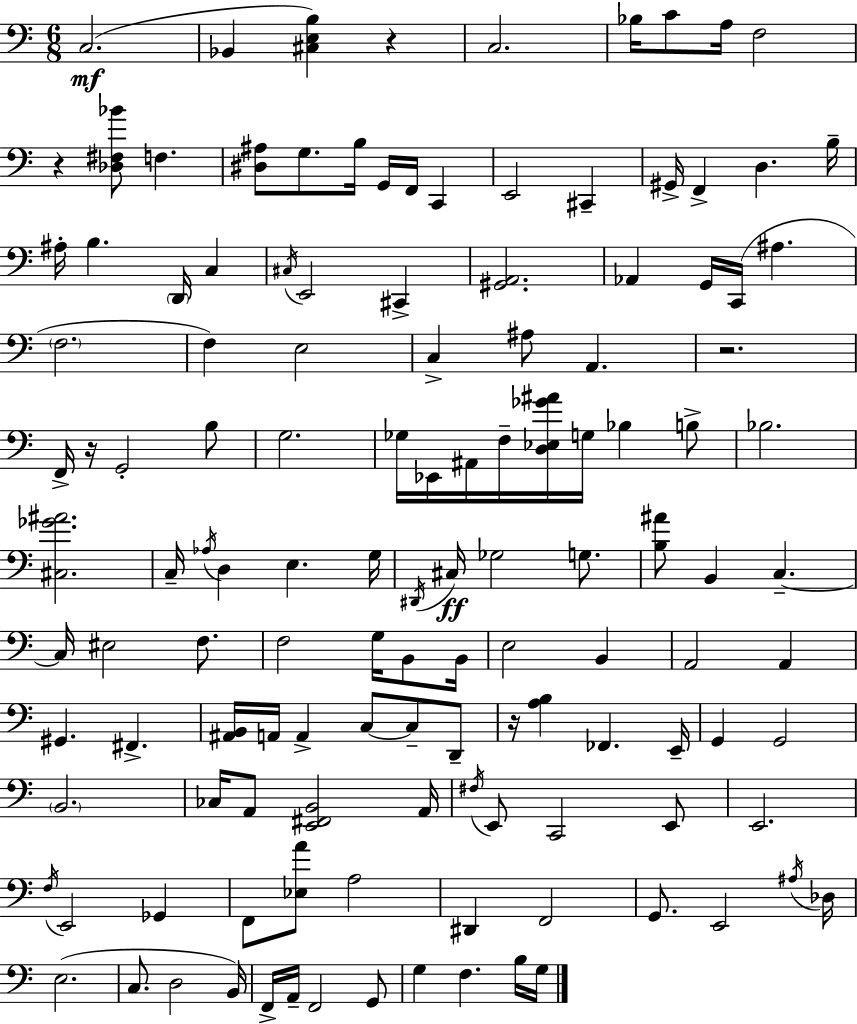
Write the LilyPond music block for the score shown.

{
  \clef bass
  \numericTimeSignature
  \time 6/8
  \key a \minor
  c2.(\mf | bes,4 <cis e b>4) r4 | c2. | bes16 c'8 a16 f2 | \break r4 <des fis bes'>8 f4. | <dis ais>8 g8. b16 g,16 f,16 c,4 | e,2 cis,4-- | gis,16-> f,4-> d4. b16-- | \break ais16-. b4. \parenthesize d,16 c4 | \acciaccatura { cis16 } e,2 cis,4-> | <gis, a,>2. | aes,4 g,16 c,16( ais4. | \break \parenthesize f2. | f4) e2 | c4-> ais8 a,4. | r2. | \break f,16-> r16 g,2-. b8 | g2. | ges16 ees,16 ais,16 f16-- <d ees ges' ais'>16 g16 bes4 b8-> | bes2. | \break <cis ges' ais'>2. | c16-- \acciaccatura { aes16 } d4 e4. g16 | \acciaccatura { dis,16 } cis16\ff ges2 g8. | <b ais'>8 b,4 c4.--~ | \break c16 eis2 f8. | f2 g16 b,8 b,16 | e2 b,4 | a,2 a,4 | \break gis,4. fis,4.-> | <ais, b,>16 a,16 a,4-> c8~ c8-- d,8-- | r16 <a b>4 fes,4. e,16-- | g,4 g,2 | \break \parenthesize b,2. | ces16 a,8 <e, fis, b,>2 a,16 | \acciaccatura { fis16 } e,8 c,2 e,8 | e,2. | \break \acciaccatura { f16 } e,2 ges,4 | f,8 <ees a'>8 a2 | dis,4 f,2 | g,8. e,2 \acciaccatura { ais16 } des16 | \break e2.( | c8. d2 b,16) | f,16-> a,16-- f,2 g,8 | g4 f4. b16 g16 | \break \bar "|."
}